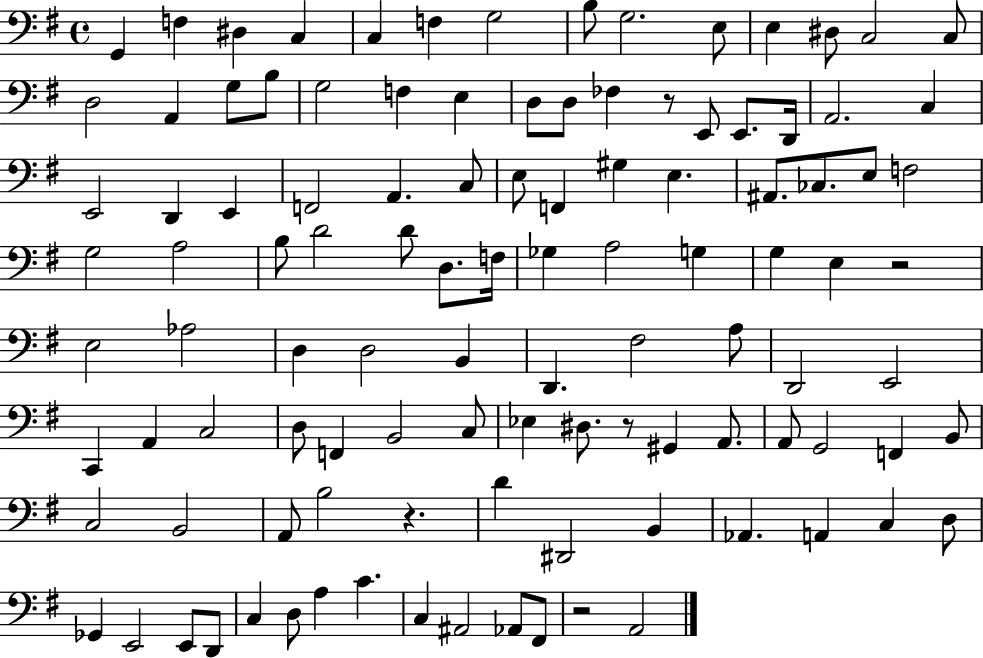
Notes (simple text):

G2/q F3/q D#3/q C3/q C3/q F3/q G3/h B3/e G3/h. E3/e E3/q D#3/e C3/h C3/e D3/h A2/q G3/e B3/e G3/h F3/q E3/q D3/e D3/e Fb3/q R/e E2/e E2/e. D2/s A2/h. C3/q E2/h D2/q E2/q F2/h A2/q. C3/e E3/e F2/q G#3/q E3/q. A#2/e. Cb3/e. E3/e F3/h G3/h A3/h B3/e D4/h D4/e D3/e. F3/s Gb3/q A3/h G3/q G3/q E3/q R/h E3/h Ab3/h D3/q D3/h B2/q D2/q. F#3/h A3/e D2/h E2/h C2/q A2/q C3/h D3/e F2/q B2/h C3/e Eb3/q D#3/e. R/e G#2/q A2/e. A2/e G2/h F2/q B2/e C3/h B2/h A2/e B3/h R/q. D4/q D#2/h B2/q Ab2/q. A2/q C3/q D3/e Gb2/q E2/h E2/e D2/e C3/q D3/e A3/q C4/q. C3/q A#2/h Ab2/e F#2/e R/h A2/h